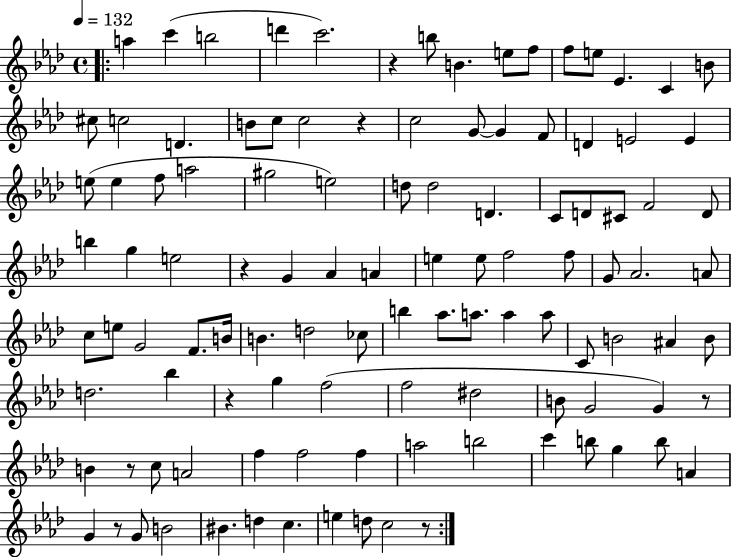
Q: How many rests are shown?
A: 8